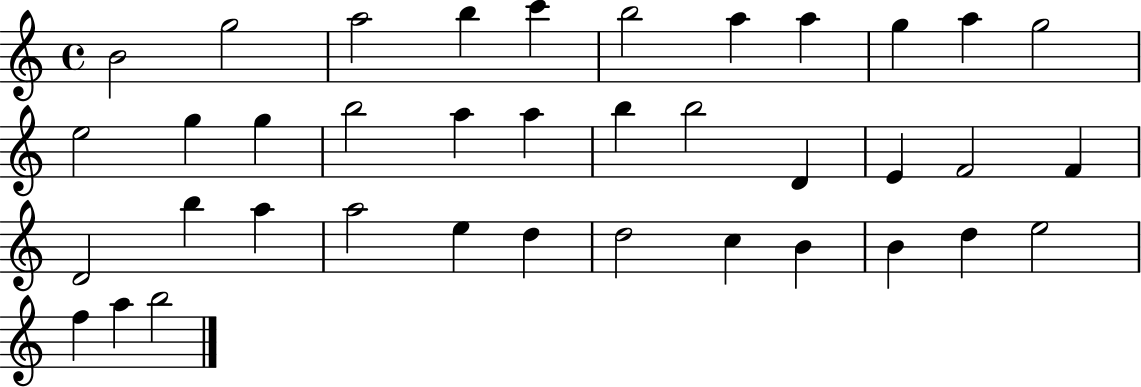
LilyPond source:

{
  \clef treble
  \time 4/4
  \defaultTimeSignature
  \key c \major
  b'2 g''2 | a''2 b''4 c'''4 | b''2 a''4 a''4 | g''4 a''4 g''2 | \break e''2 g''4 g''4 | b''2 a''4 a''4 | b''4 b''2 d'4 | e'4 f'2 f'4 | \break d'2 b''4 a''4 | a''2 e''4 d''4 | d''2 c''4 b'4 | b'4 d''4 e''2 | \break f''4 a''4 b''2 | \bar "|."
}